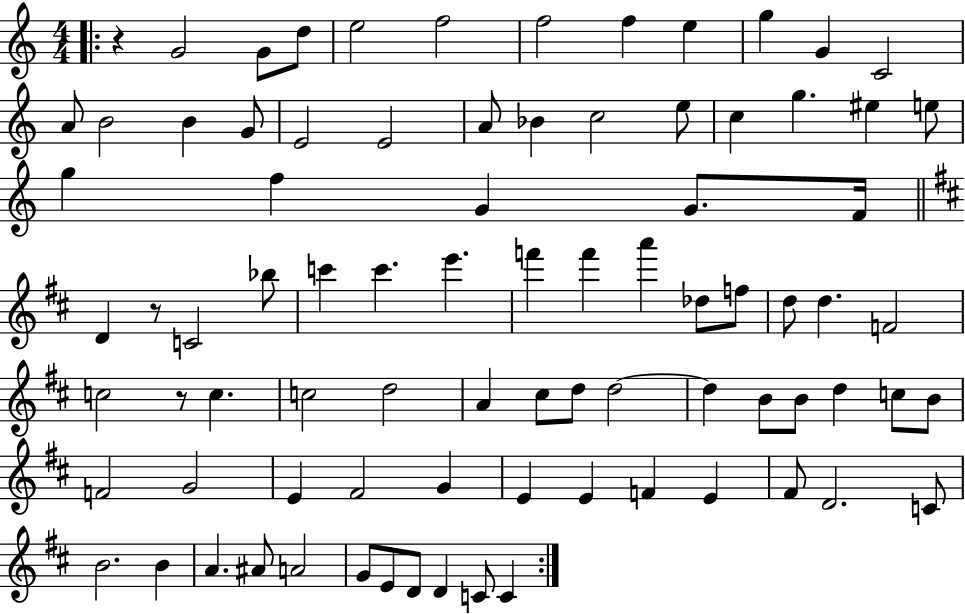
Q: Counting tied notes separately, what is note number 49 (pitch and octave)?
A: A4